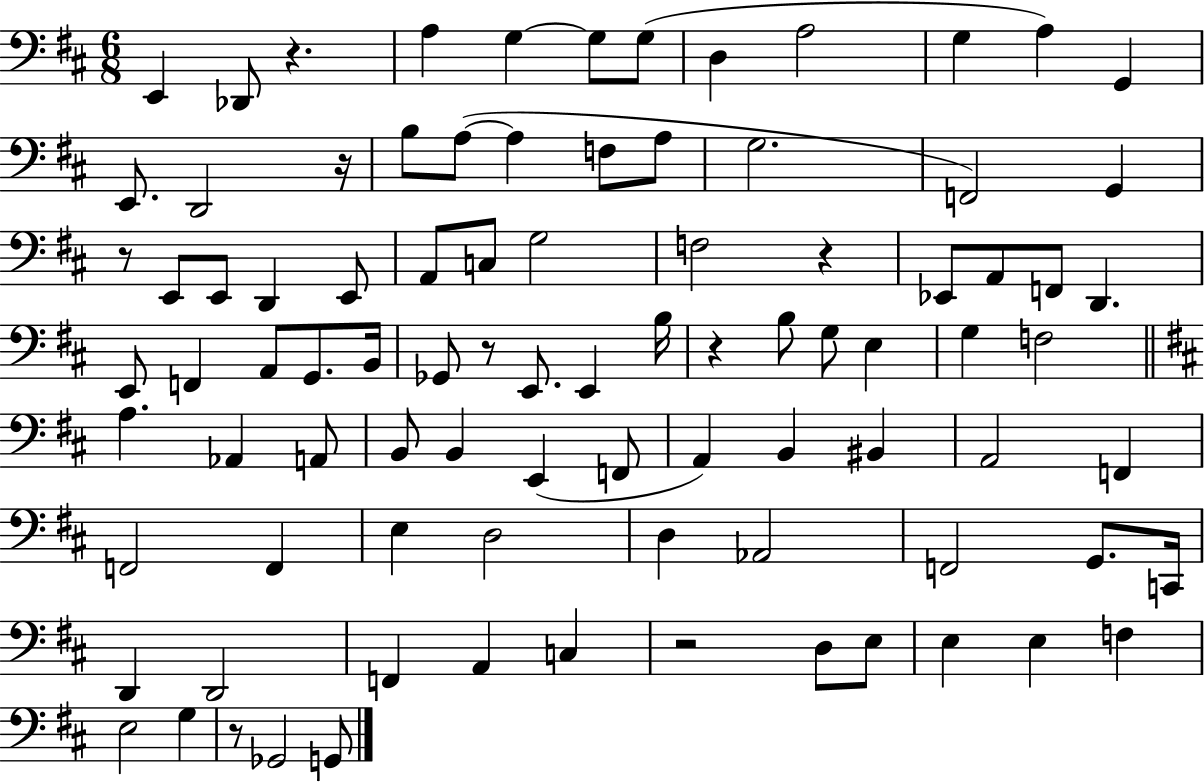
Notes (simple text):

E2/q Db2/e R/q. A3/q G3/q G3/e G3/e D3/q A3/h G3/q A3/q G2/q E2/e. D2/h R/s B3/e A3/e A3/q F3/e A3/e G3/h. F2/h G2/q R/e E2/e E2/e D2/q E2/e A2/e C3/e G3/h F3/h R/q Eb2/e A2/e F2/e D2/q. E2/e F2/q A2/e G2/e. B2/s Gb2/e R/e E2/e. E2/q B3/s R/q B3/e G3/e E3/q G3/q F3/h A3/q. Ab2/q A2/e B2/e B2/q E2/q F2/e A2/q B2/q B#2/q A2/h F2/q F2/h F2/q E3/q D3/h D3/q Ab2/h F2/h G2/e. C2/s D2/q D2/h F2/q A2/q C3/q R/h D3/e E3/e E3/q E3/q F3/q E3/h G3/q R/e Gb2/h G2/e